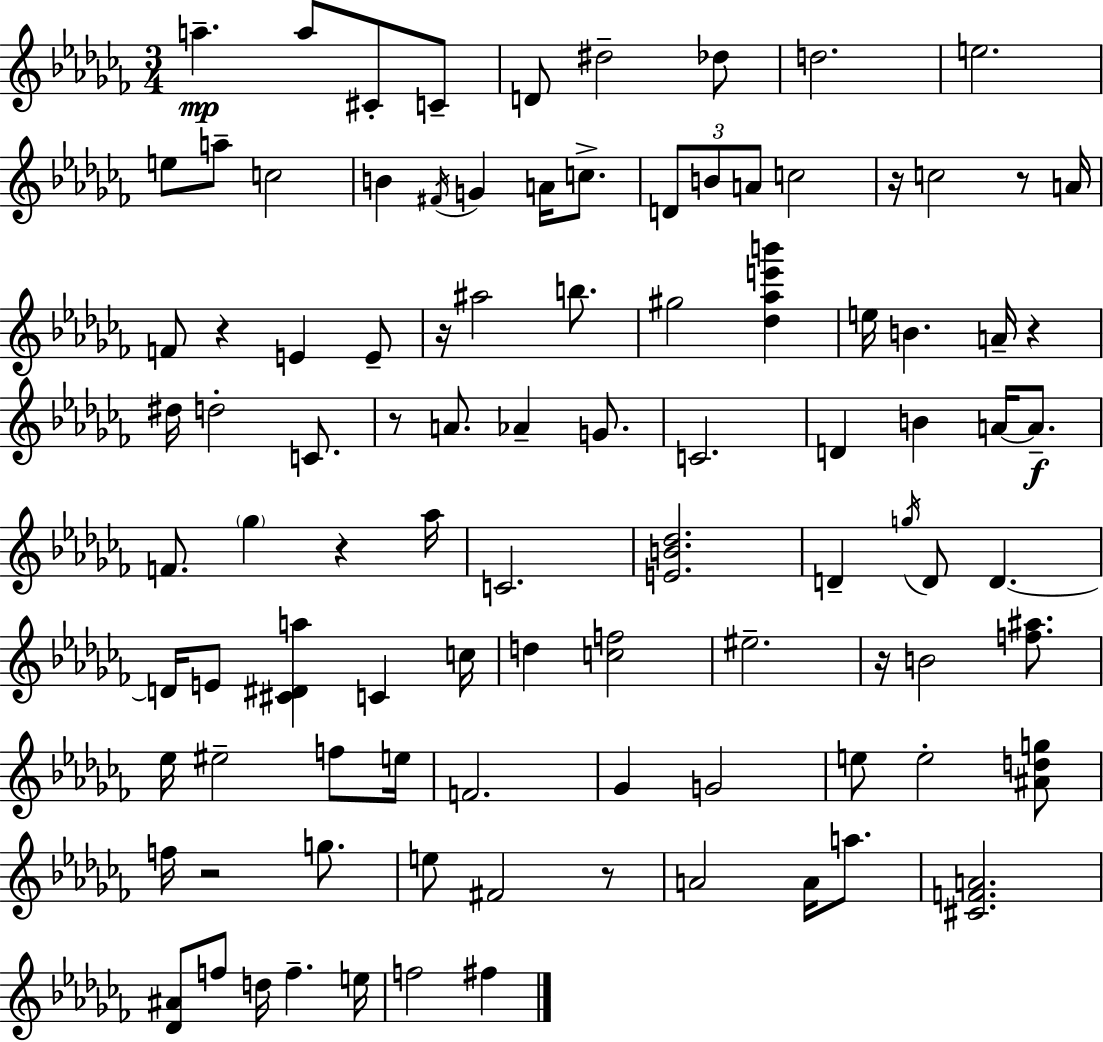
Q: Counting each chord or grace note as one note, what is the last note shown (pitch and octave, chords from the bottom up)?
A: F#5